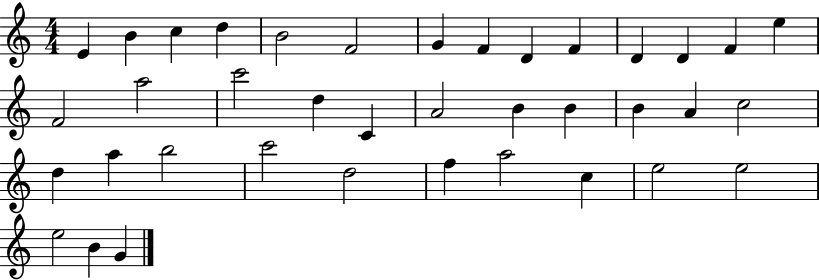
E4/q B4/q C5/q D5/q B4/h F4/h G4/q F4/q D4/q F4/q D4/q D4/q F4/q E5/q F4/h A5/h C6/h D5/q C4/q A4/h B4/q B4/q B4/q A4/q C5/h D5/q A5/q B5/h C6/h D5/h F5/q A5/h C5/q E5/h E5/h E5/h B4/q G4/q